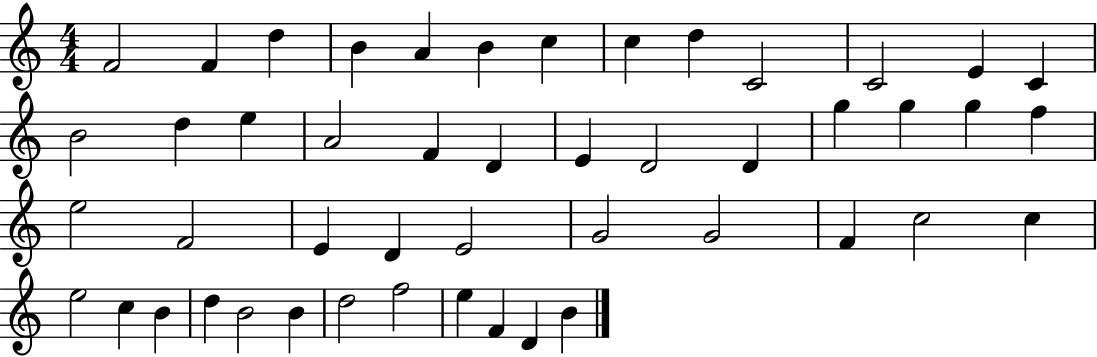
{
  \clef treble
  \numericTimeSignature
  \time 4/4
  \key c \major
  f'2 f'4 d''4 | b'4 a'4 b'4 c''4 | c''4 d''4 c'2 | c'2 e'4 c'4 | \break b'2 d''4 e''4 | a'2 f'4 d'4 | e'4 d'2 d'4 | g''4 g''4 g''4 f''4 | \break e''2 f'2 | e'4 d'4 e'2 | g'2 g'2 | f'4 c''2 c''4 | \break e''2 c''4 b'4 | d''4 b'2 b'4 | d''2 f''2 | e''4 f'4 d'4 b'4 | \break \bar "|."
}